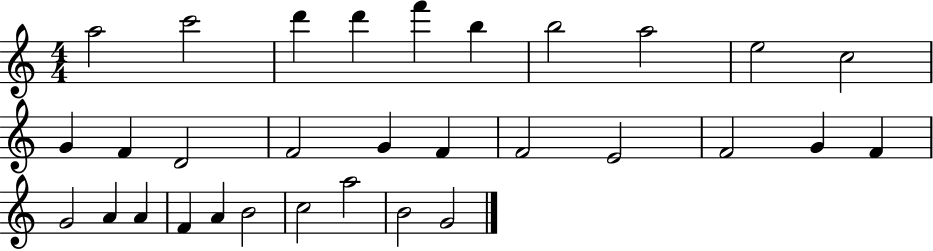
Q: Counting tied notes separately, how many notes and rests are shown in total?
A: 31